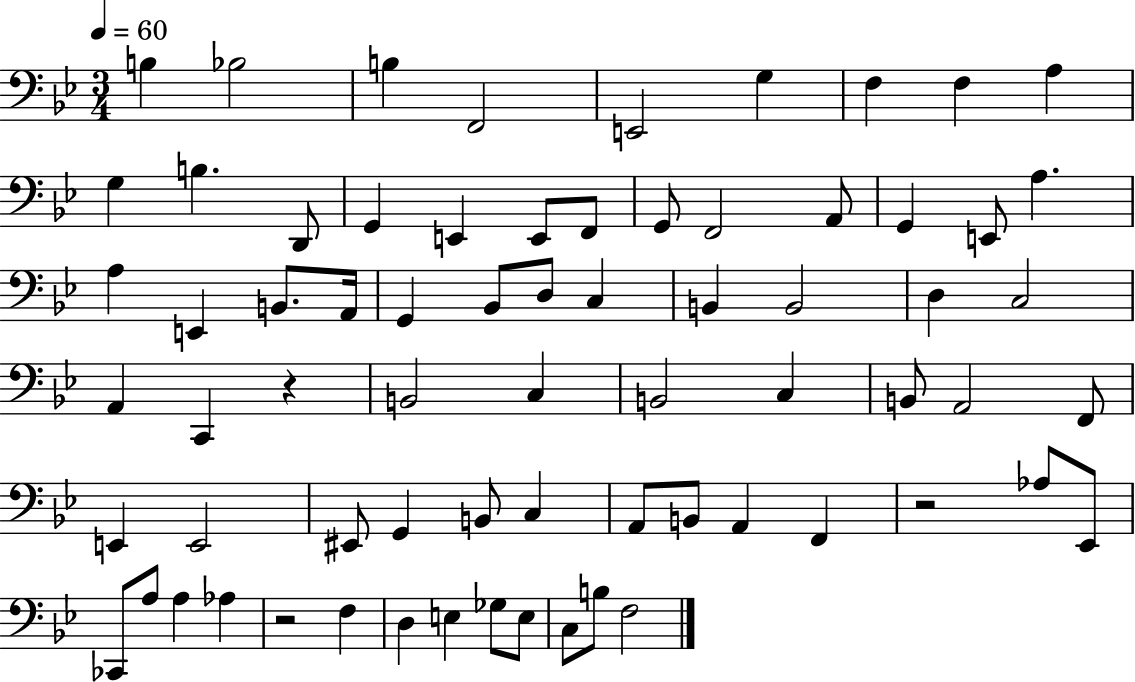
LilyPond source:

{
  \clef bass
  \numericTimeSignature
  \time 3/4
  \key bes \major
  \tempo 4 = 60
  b4 bes2 | b4 f,2 | e,2 g4 | f4 f4 a4 | \break g4 b4. d,8 | g,4 e,4 e,8 f,8 | g,8 f,2 a,8 | g,4 e,8 a4. | \break a4 e,4 b,8. a,16 | g,4 bes,8 d8 c4 | b,4 b,2 | d4 c2 | \break a,4 c,4 r4 | b,2 c4 | b,2 c4 | b,8 a,2 f,8 | \break e,4 e,2 | eis,8 g,4 b,8 c4 | a,8 b,8 a,4 f,4 | r2 aes8 ees,8 | \break ces,8 a8 a4 aes4 | r2 f4 | d4 e4 ges8 e8 | c8 b8 f2 | \break \bar "|."
}